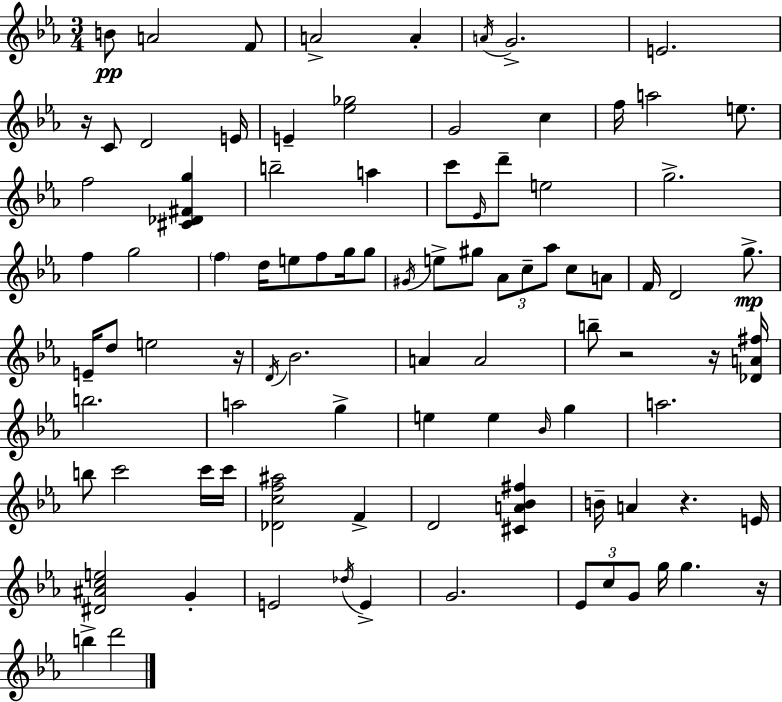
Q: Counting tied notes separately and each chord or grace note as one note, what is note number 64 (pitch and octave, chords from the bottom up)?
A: B5